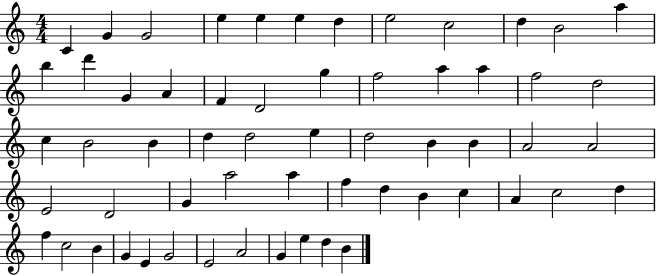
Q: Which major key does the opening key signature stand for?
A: C major